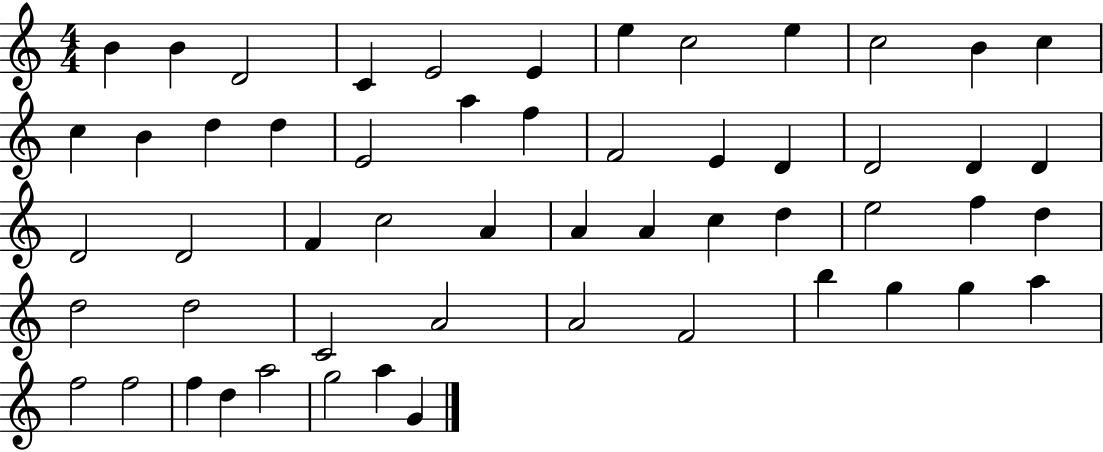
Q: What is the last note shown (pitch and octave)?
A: G4